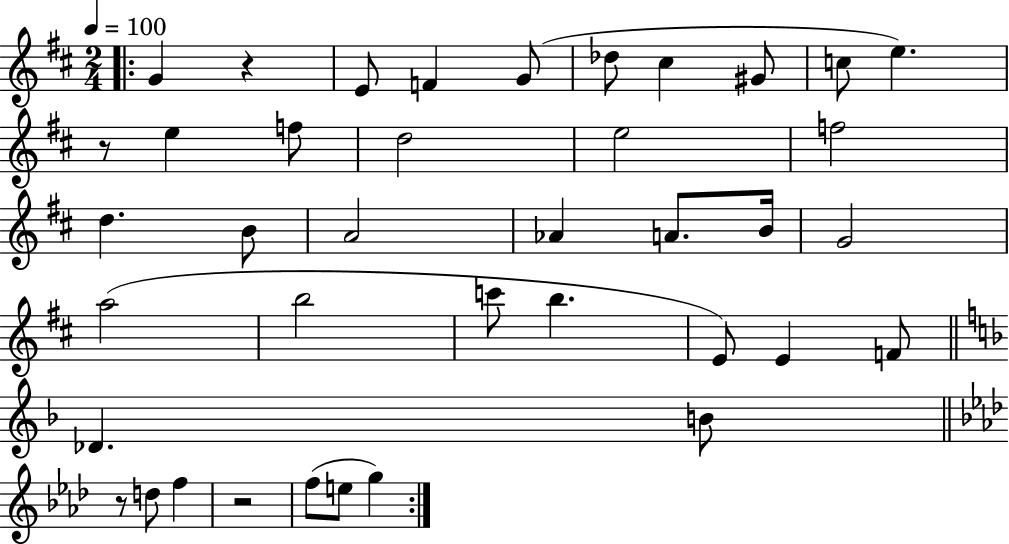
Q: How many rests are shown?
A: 4